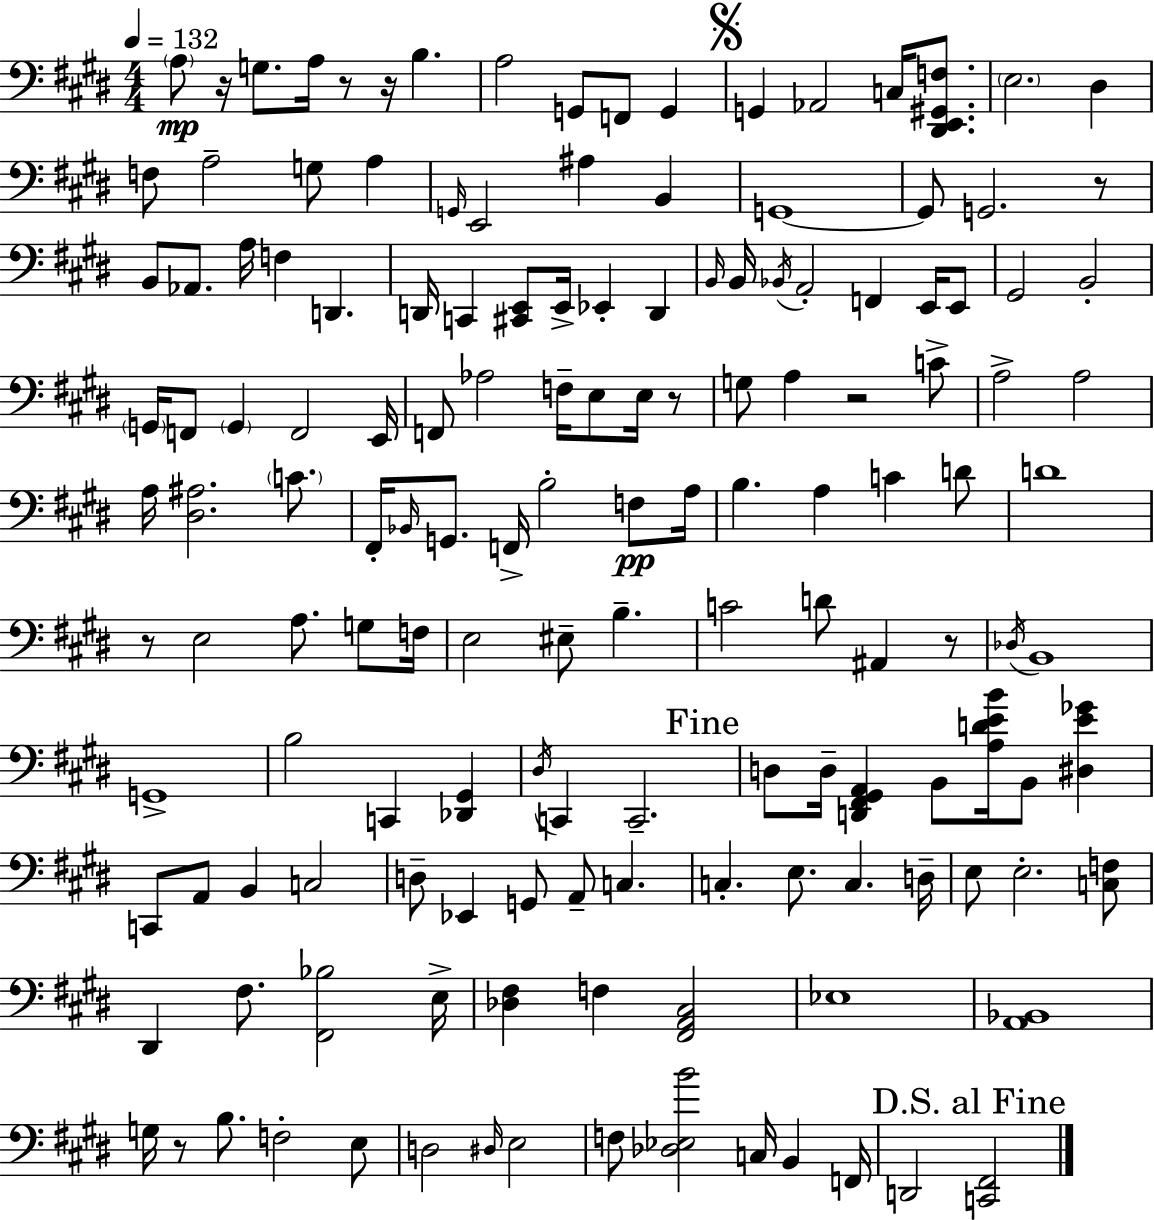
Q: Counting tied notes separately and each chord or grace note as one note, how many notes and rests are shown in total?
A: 149